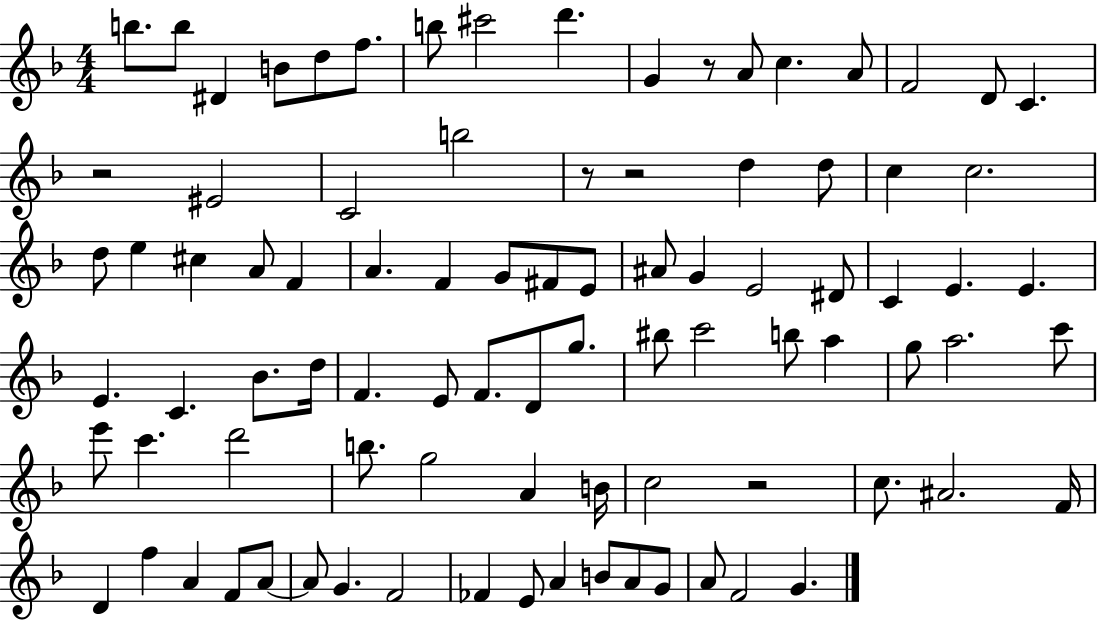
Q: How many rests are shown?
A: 5